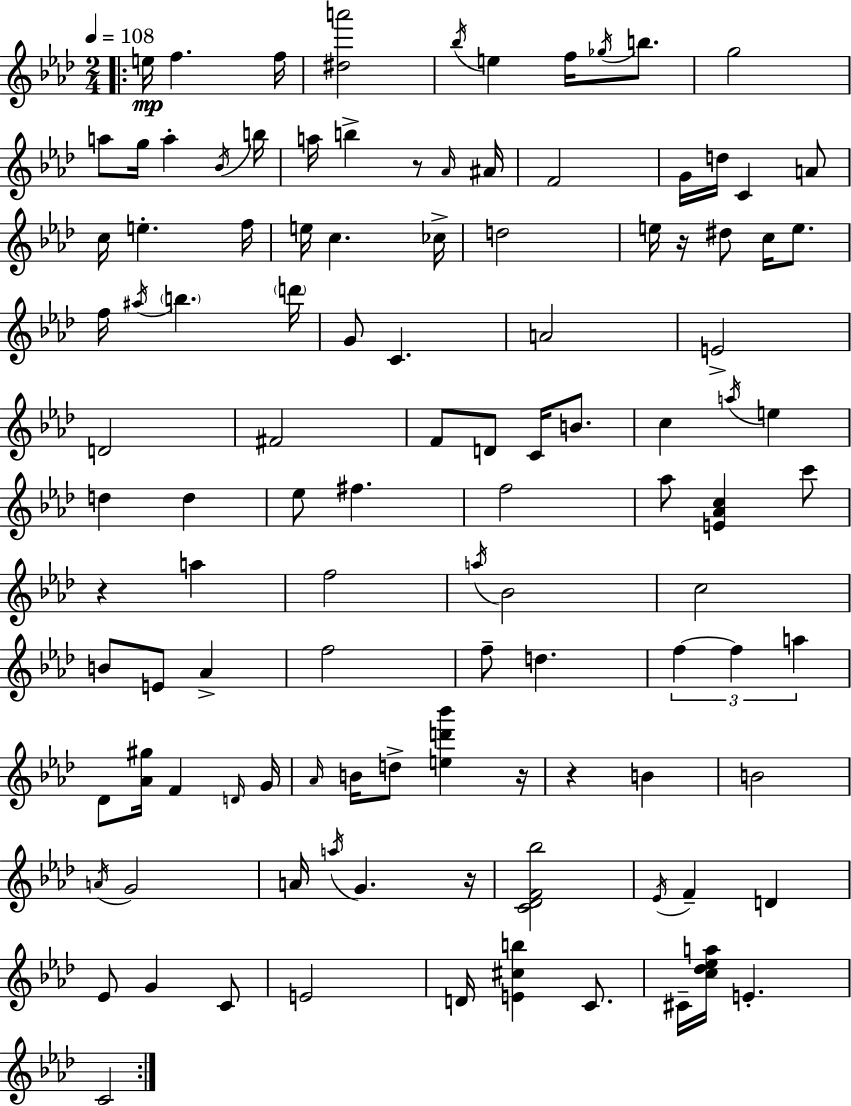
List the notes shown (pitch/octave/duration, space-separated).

E5/s F5/q. F5/s [D#5,A6]/h {Bb5/s} E5/q F5/s {Gb5/s} B5/e. G5/h A5/e G5/s A5/q {Bb4/s} B5/s A5/s B5/q R/e {Ab4/s} A#4/s F4/h G4/s D5/s C4/q A4/e C5/s E5/q. F5/s E5/s C5/q. Cb5/s D5/h E5/s R/s D#5/e C5/s E5/e. F5/s {A#5/s} B5/q. D6/s G4/e C4/q. A4/h E4/h D4/h F#4/h F4/e D4/e C4/s B4/e. C5/q {A5/s} E5/q D5/q D5/q Eb5/e F#5/q. F5/h Ab5/e [E4,Ab4,C5]/q C6/e R/q A5/q F5/h {A5/s} Bb4/h C5/h B4/e E4/e Ab4/q F5/h F5/e D5/q. 3(F5/q F5/q A5/q) Db4/e [Ab4,G#5]/s F4/q {D4/s} G4/s {Ab4/s} B4/s D5/e [E5,D6,Bb6]/q R/s R/q B4/q B4/h {A4/s} G4/h A4/s {A5/s} G4/q. R/s [C4,Db4,F4,Bb5]/h {Eb4/s} F4/q D4/q Eb4/e G4/q C4/e E4/h D4/s [E4,C#5,B5]/q C4/e. C#4/s [C5,Db5,Eb5,A5]/s E4/q. C4/h